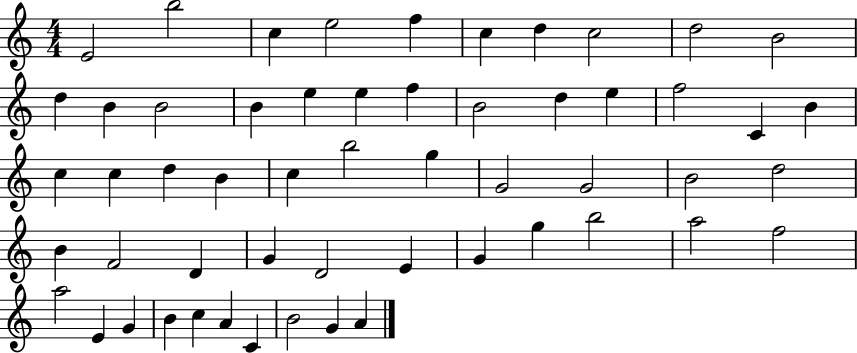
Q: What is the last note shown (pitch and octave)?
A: A4